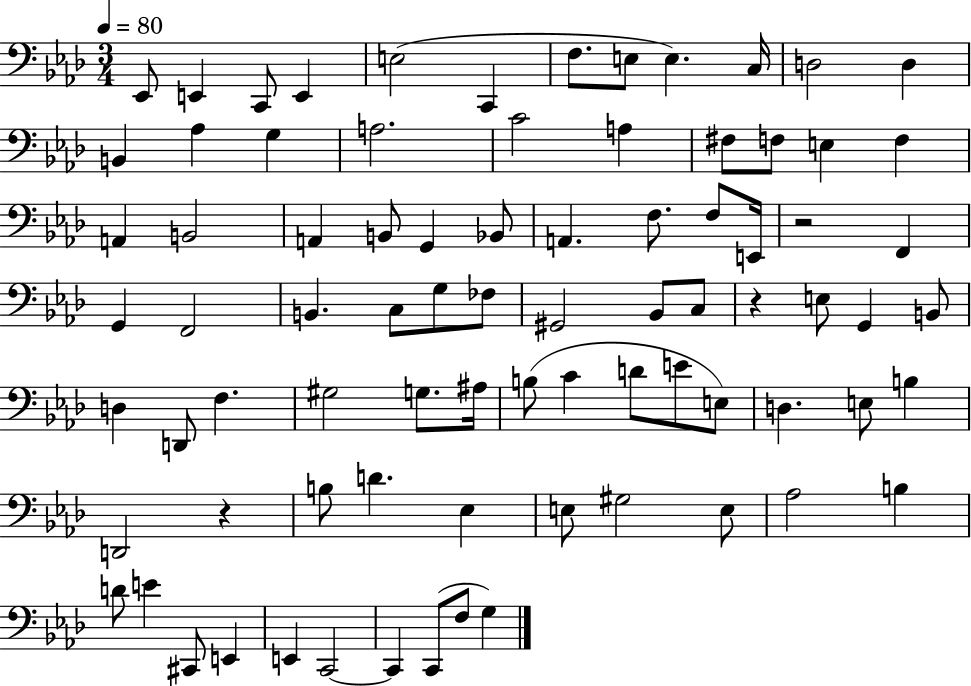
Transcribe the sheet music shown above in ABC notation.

X:1
T:
M:3/4
L:1/8
Q:1/4=80
K:Ab clef=bass
E,, =E,,2 C,, =E,,2 | (=E,4 C,,2 | F,3/2 =E, =E,3) C,/2 | =D,4 =D,2 |
=B,,2 A,2 G,2 | =A,6 | C4 =A,2 | ^F, =F, =E,2 =F,2 |
=A,,2 =B,,4 | =A,,2 =B,, G,,2 _B,, | =A,,3 F,3/2 F, =E,,/2 | z4 F,,2 |
G,,2 F,,4 | =B,,3 C, G, _F, | ^G,,4 B,, C, | z2 =E, G,,2 =B,, |
=D,2 =D,, F,3 | ^G,4 =G,3/2 ^A,/2 | (=B, C2 =D =E =E,) | =D,3 =E, =B,2 |
=D,,4 z2 | =B, =D3 E,2 | =E, ^G,4 =E, | A,4 =B,2 |
=D =E2 ^C,, =E,,2 | =E,,2 C,,4- | C,,2 (C,, F, G,2) |]